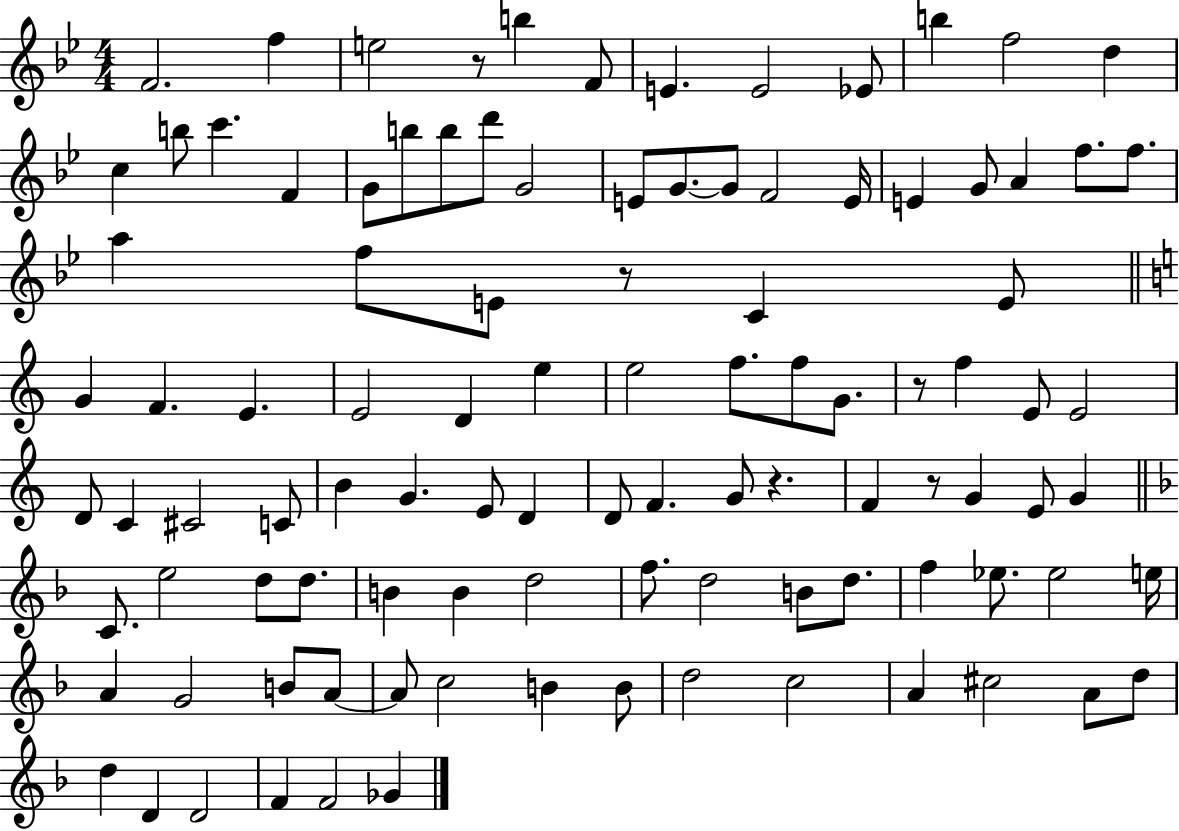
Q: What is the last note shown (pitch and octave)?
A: Gb4